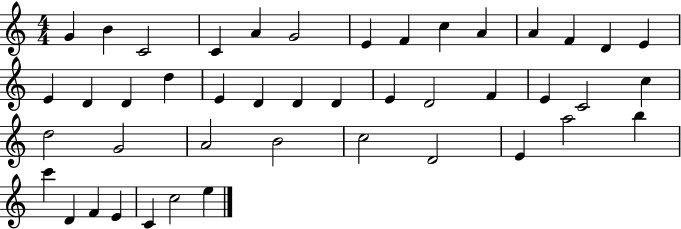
X:1
T:
M:4/4
L:1/8
K:C
G2 B2 C4 | C2 A2 G4 | E2 F2 c2 A2 | A2 F2 D2 E2 |
E2 D2 D2 d2 | E2 D2 D2 D2 | E2 D4 F2 | E2 C4 c2 |
d4 G4 | A4 B4 | c4 D4 | E2 a4 b2 |
c'2 D2 F2 E2 | C2 c4 e2 |]